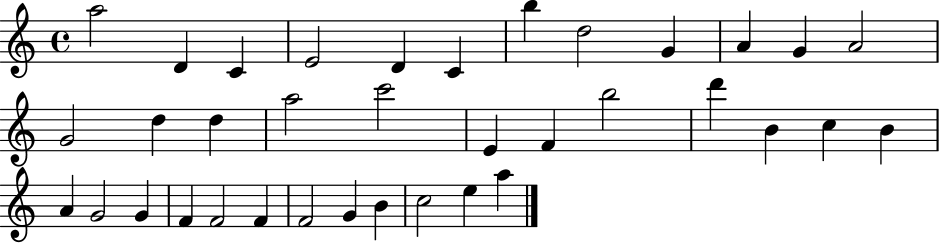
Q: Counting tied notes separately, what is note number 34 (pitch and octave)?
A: C5